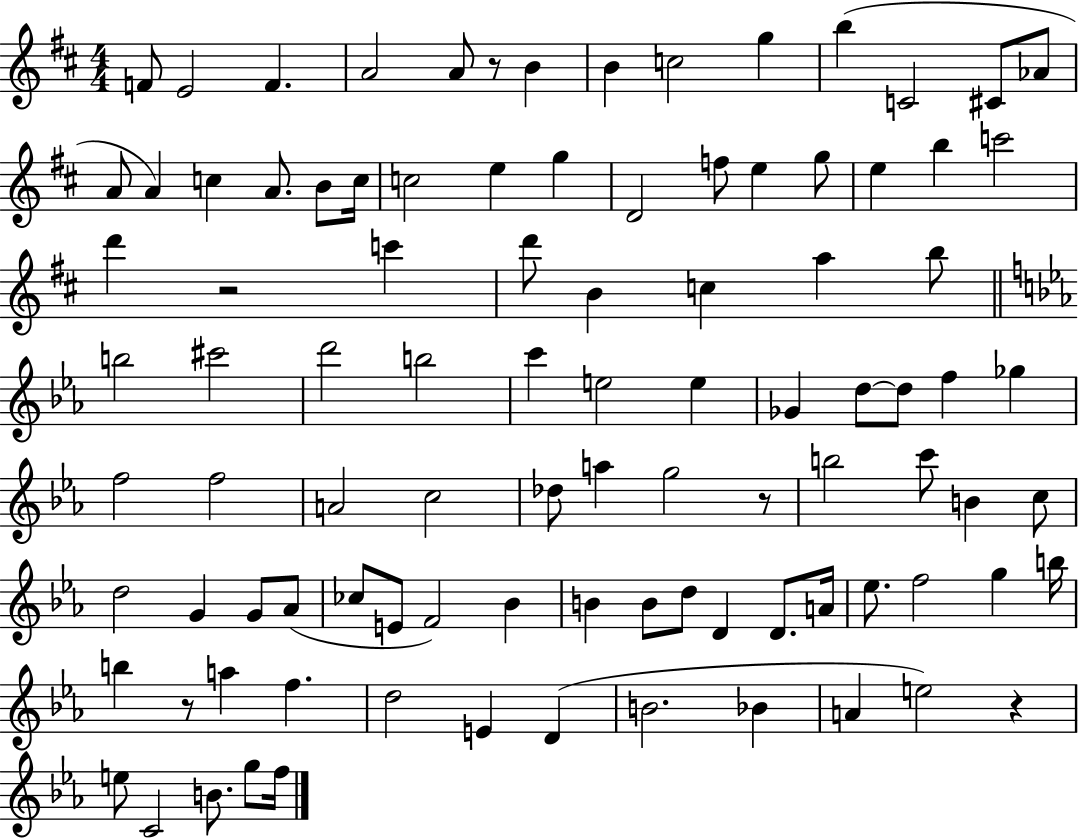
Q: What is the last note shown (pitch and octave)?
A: F5